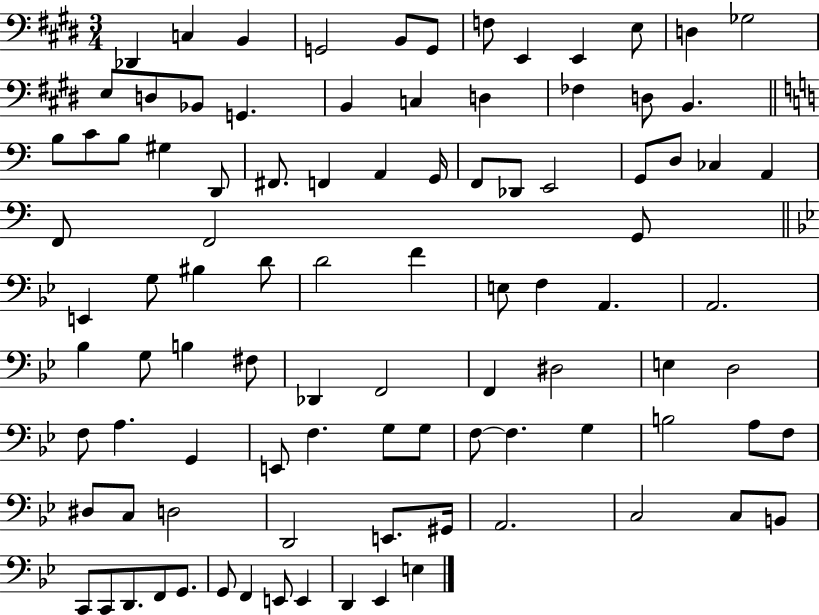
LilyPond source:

{
  \clef bass
  \numericTimeSignature
  \time 3/4
  \key e \major
  des,4 c4 b,4 | g,2 b,8 g,8 | f8 e,4 e,4 e8 | d4 ges2 | \break e8 d8 bes,8 g,4. | b,4 c4 d4 | fes4 d8 b,4. | \bar "||" \break \key c \major b8 c'8 b8 gis4 d,8 | fis,8. f,4 a,4 g,16 | f,8 des,8 e,2 | g,8 d8 ces4 a,4 | \break f,8 f,2 g,8 | \bar "||" \break \key g \minor e,4 g8 bis4 d'8 | d'2 f'4 | e8 f4 a,4. | a,2. | \break bes4 g8 b4 fis8 | des,4 f,2 | f,4 dis2 | e4 d2 | \break f8 a4. g,4 | e,8 f4. g8 g8 | f8~ f4. g4 | b2 a8 f8 | \break dis8 c8 d2 | d,2 e,8. gis,16 | a,2. | c2 c8 b,8 | \break c,8 c,8 d,8. f,8 g,8. | g,8 f,4 e,8 e,4 | d,4 ees,4 e4 | \bar "|."
}